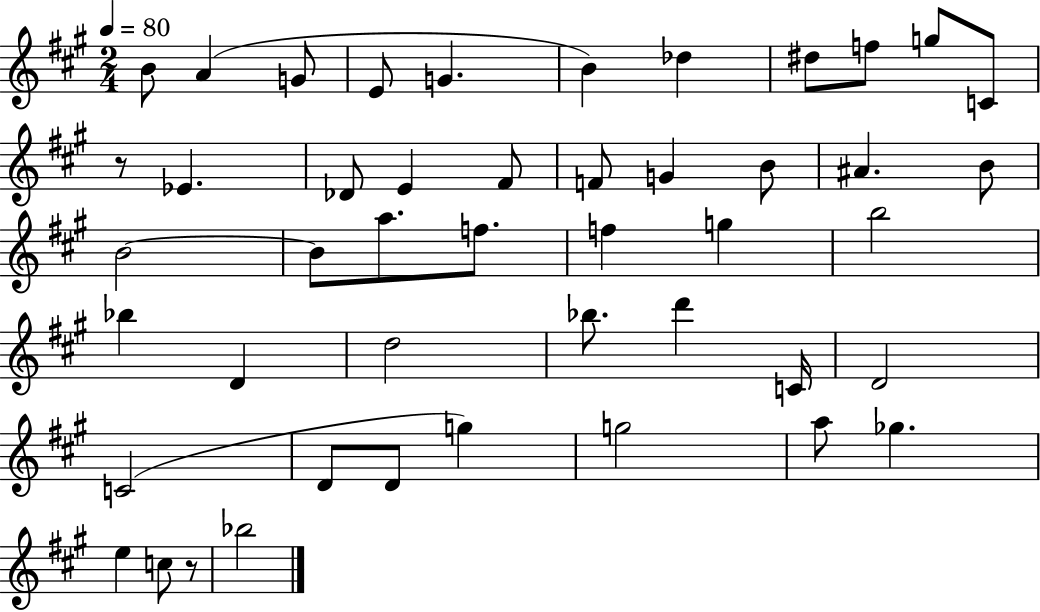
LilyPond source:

{
  \clef treble
  \numericTimeSignature
  \time 2/4
  \key a \major
  \tempo 4 = 80
  b'8 a'4( g'8 | e'8 g'4. | b'4) des''4 | dis''8 f''8 g''8 c'8 | \break r8 ees'4. | des'8 e'4 fis'8 | f'8 g'4 b'8 | ais'4. b'8 | \break b'2~ | b'8 a''8. f''8. | f''4 g''4 | b''2 | \break bes''4 d'4 | d''2 | bes''8. d'''4 c'16 | d'2 | \break c'2( | d'8 d'8 g''4) | g''2 | a''8 ges''4. | \break e''4 c''8 r8 | bes''2 | \bar "|."
}